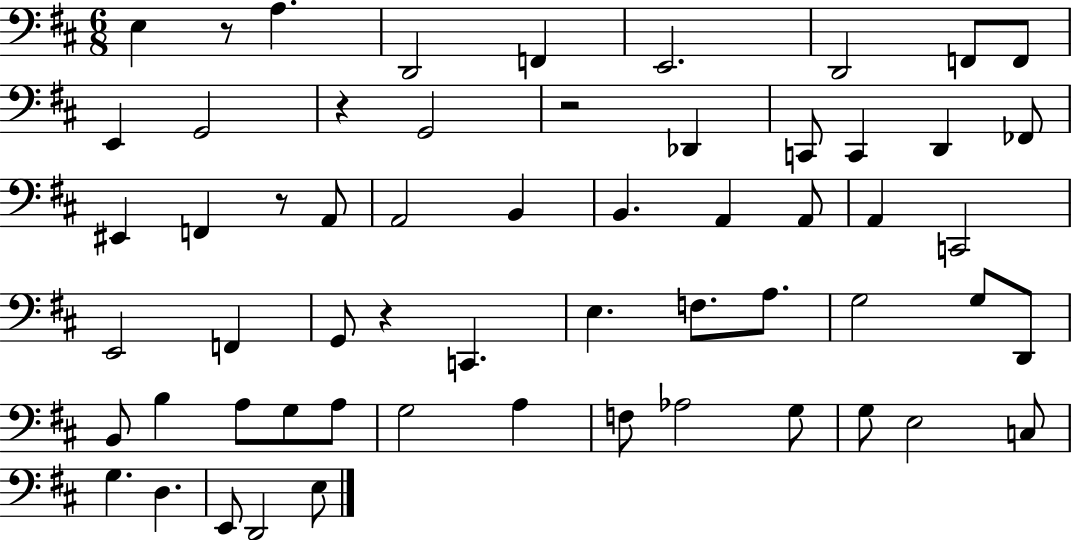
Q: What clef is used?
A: bass